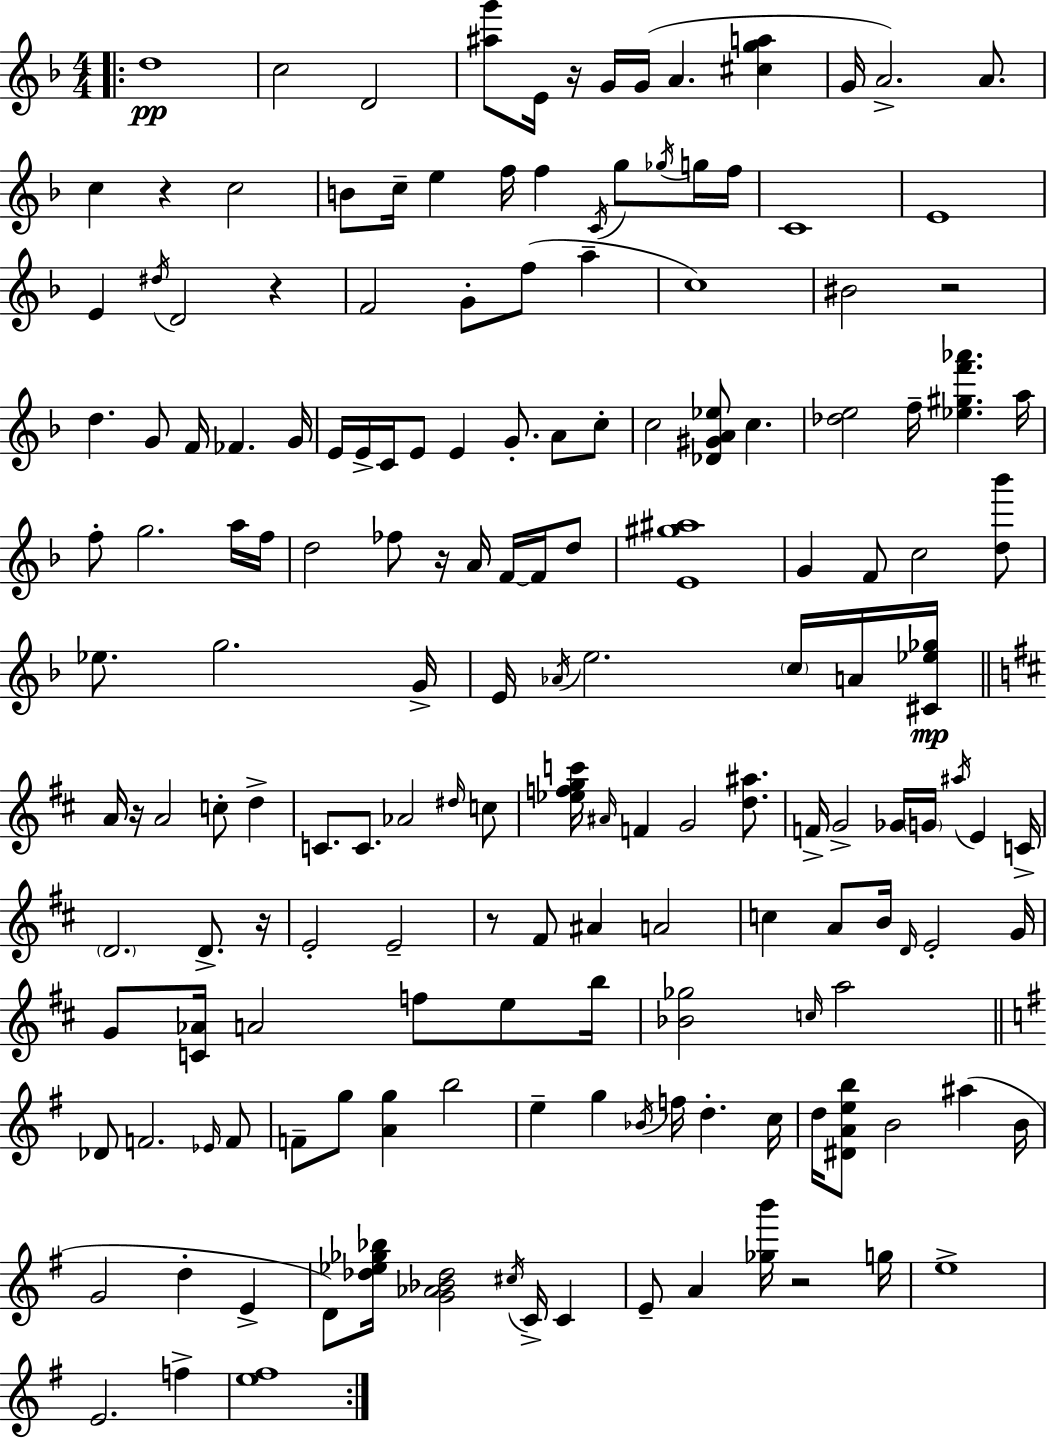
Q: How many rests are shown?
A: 9